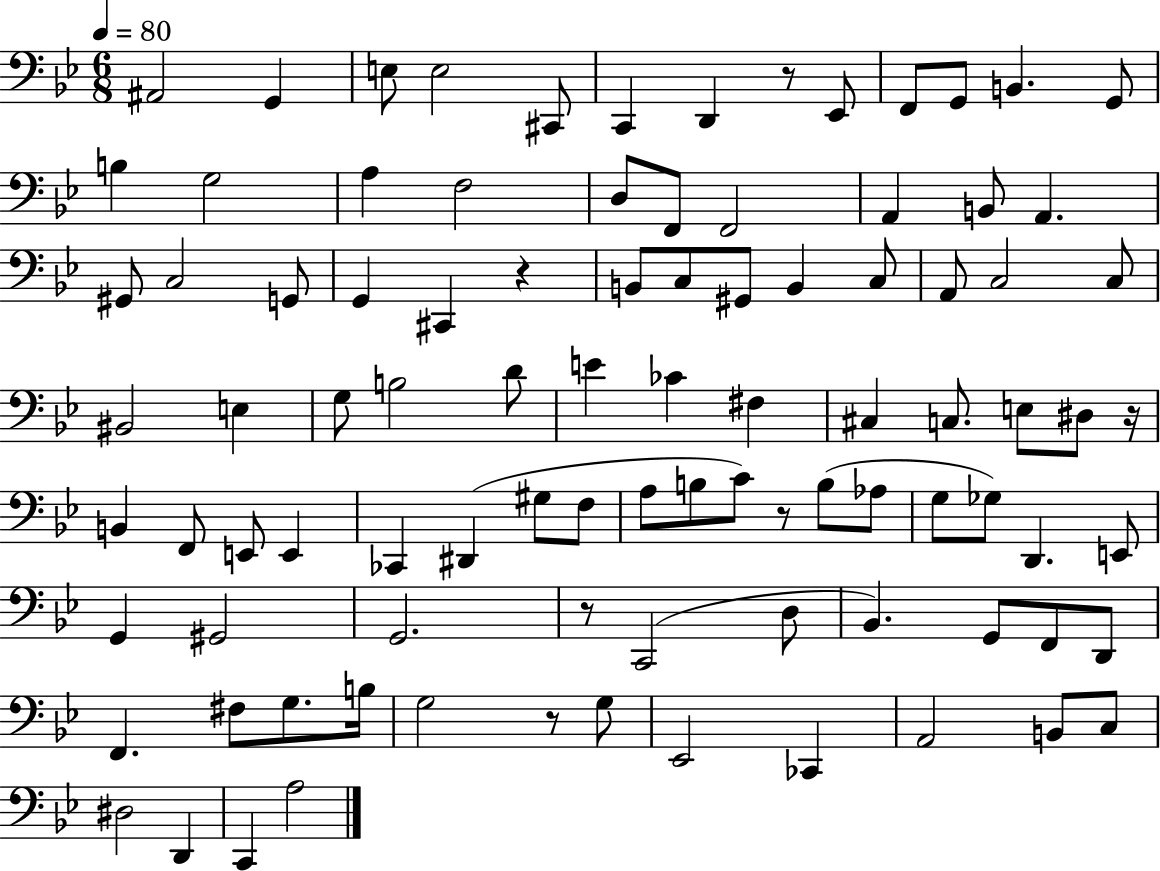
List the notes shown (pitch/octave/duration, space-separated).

A#2/h G2/q E3/e E3/h C#2/e C2/q D2/q R/e Eb2/e F2/e G2/e B2/q. G2/e B3/q G3/h A3/q F3/h D3/e F2/e F2/h A2/q B2/e A2/q. G#2/e C3/h G2/e G2/q C#2/q R/q B2/e C3/e G#2/e B2/q C3/e A2/e C3/h C3/e B#2/h E3/q G3/e B3/h D4/e E4/q Cb4/q F#3/q C#3/q C3/e. E3/e D#3/e R/s B2/q F2/e E2/e E2/q Cb2/q D#2/q G#3/e F3/e A3/e B3/e C4/e R/e B3/e Ab3/e G3/e Gb3/e D2/q. E2/e G2/q G#2/h G2/h. R/e C2/h D3/e Bb2/q. G2/e F2/e D2/e F2/q. F#3/e G3/e. B3/s G3/h R/e G3/e Eb2/h Cb2/q A2/h B2/e C3/e D#3/h D2/q C2/q A3/h